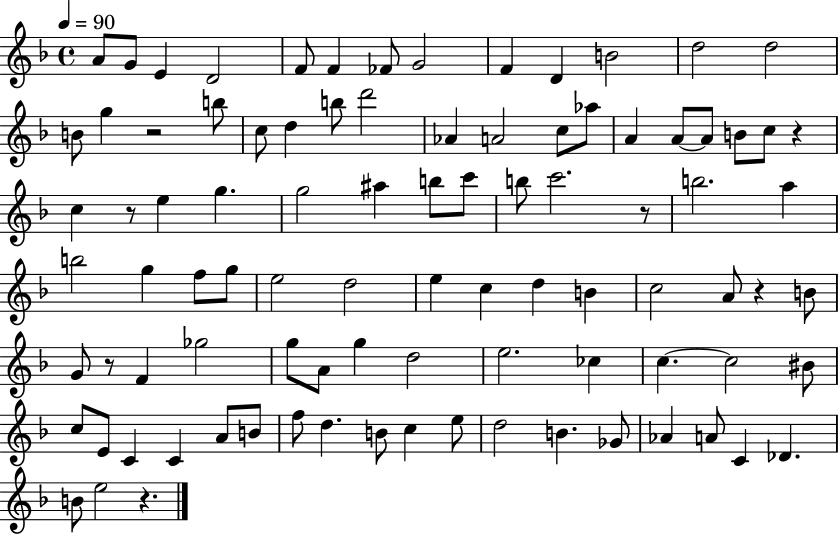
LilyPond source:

{
  \clef treble
  \time 4/4
  \defaultTimeSignature
  \key f \major
  \tempo 4 = 90
  a'8 g'8 e'4 d'2 | f'8 f'4 fes'8 g'2 | f'4 d'4 b'2 | d''2 d''2 | \break b'8 g''4 r2 b''8 | c''8 d''4 b''8 d'''2 | aes'4 a'2 c''8 aes''8 | a'4 a'8~ a'8 b'8 c''8 r4 | \break c''4 r8 e''4 g''4. | g''2 ais''4 b''8 c'''8 | b''8 c'''2. r8 | b''2. a''4 | \break b''2 g''4 f''8 g''8 | e''2 d''2 | e''4 c''4 d''4 b'4 | c''2 a'8 r4 b'8 | \break g'8 r8 f'4 ges''2 | g''8 a'8 g''4 d''2 | e''2. ces''4 | c''4.~ c''2 bis'8 | \break c''8 e'8 c'4 c'4 a'8 b'8 | f''8 d''4. b'8 c''4 e''8 | d''2 b'4. ges'8 | aes'4 a'8 c'4 des'4. | \break b'8 e''2 r4. | \bar "|."
}